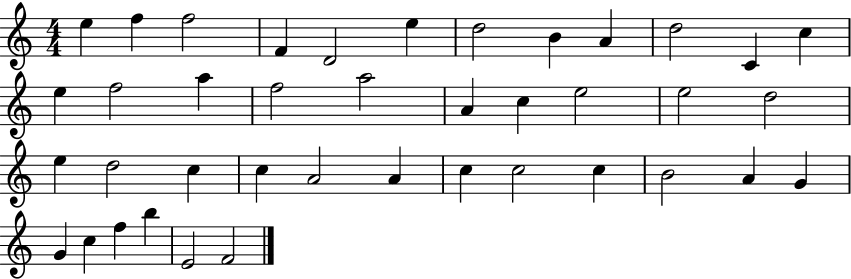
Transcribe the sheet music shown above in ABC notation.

X:1
T:
M:4/4
L:1/8
K:C
e2 f2 f4 | F2 D4 e2 | d4 B2 A2 | d4 C2 c2 |
e2 f4 a2 | f4 a4 | A2 c2 e4 | e4 d4 |
e2 d4 c2 | c2 A4 A2 | c2 c4 c2 | B4 A2 G2 |
G2 c2 f2 b2 | E4 F4 |]